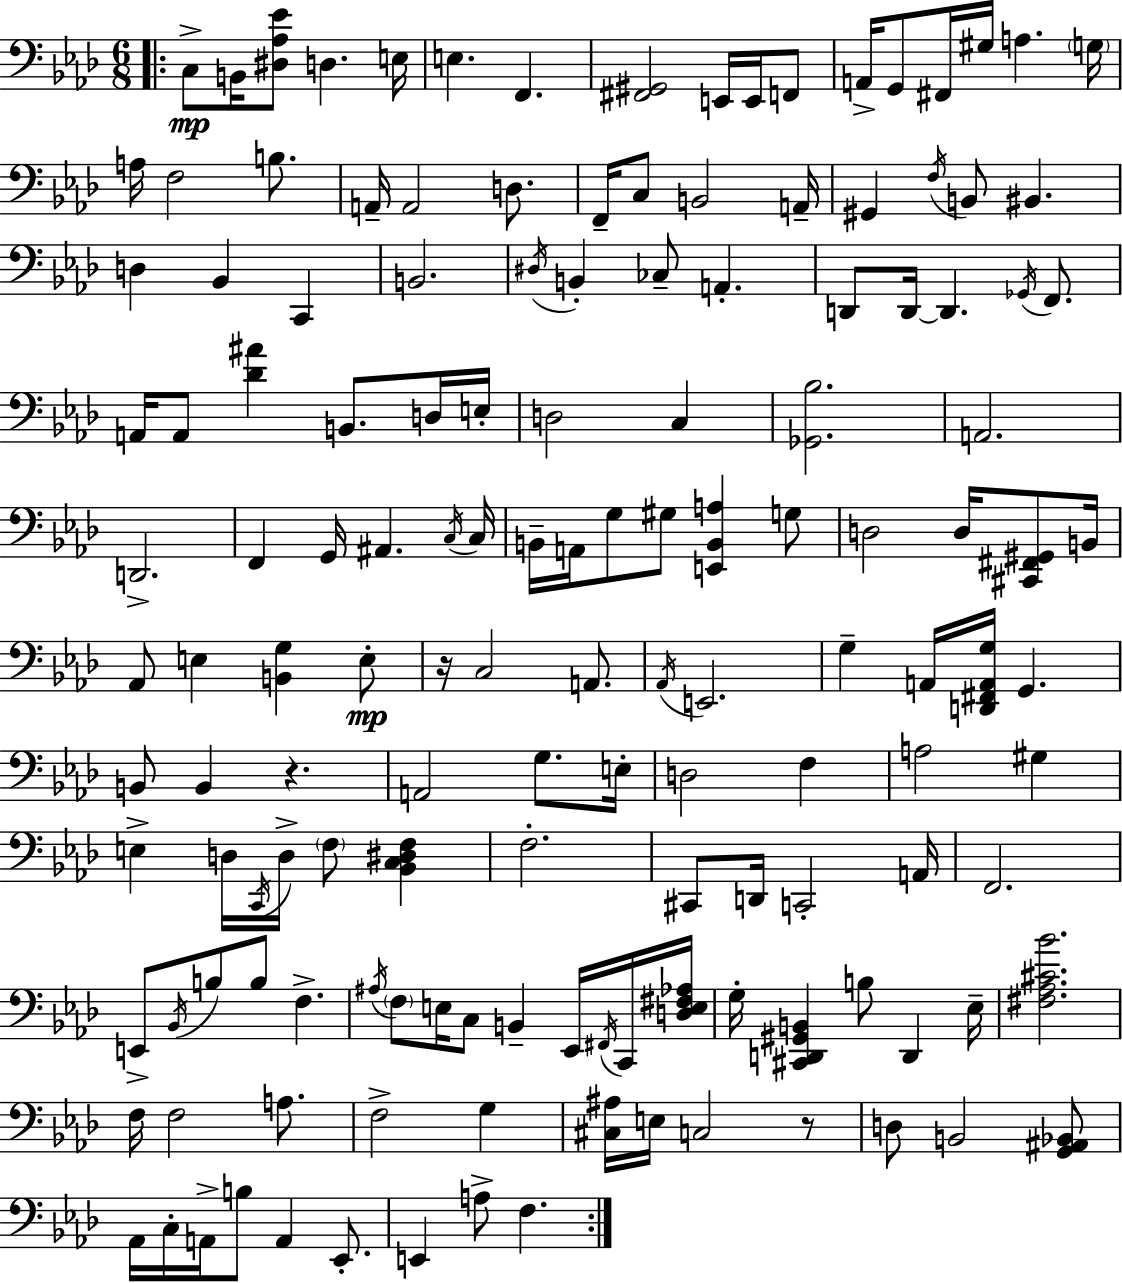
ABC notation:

X:1
T:
M:6/8
L:1/8
K:Ab clef=bass
|: !mp!!accent!C, =B,,/2 [^D,A,E] =D,3 =E,/2 | =E,3 F,,3 | [^F,,^G,,]4 =E,,/2 =E,,/2 =F,, | !accent!=A,,/2 G,, ^F,,/2 ^G,/2 =A,3 =G,/2 |
=A,/2 F,4 =B,3/2 | !tenuto!=A,,/2 =A,,4 =D,3/2 | !tenuto!F,,/2 C, =B,,4 !tenuto!=A,,/2 | ^G,,2 {/F,/2} =B,, ^B,,3 |
=D,2 B,,2 C,,2 | =B,,6 | {/^D,/2} .=B,,2 !tenuto!_C, .=A,,3 | =D,, =D,,/2- =D,,3 {/_G,,/2} F,,3/2 |
=A,,/2 =A,, [D^A]2 =B,,3/2 =D,/2 .=E,/2 | =D,4 C,2 | [_G,,B,]6 | =A,,6 |
!accent!=D,,6 | F,,2 G,,/2 ^A,,3 {/C,/2} C,/2 | !tenuto!=B,,/2 =A,,/2 G, ^G, [=E,,=B,,=A,]2 =G, | =D,4 =D,/2 [^C,,^F,,^G,,] =B,,/2 |
A,, =E,2 [=B,,G,]2 !mp!.=E, | z/2 C,4 =A,,3/2 | {/A,,/2} =E,,6 | !tenuto!G,2 =A,,/2 [=D,,^F,,=A,,G,]/2 G,,3 |
=B,, =B,,2 z3 | =A,,4 G,3/2 .=E,/2 | =D,4 F,2 | =A,4 ^G,2 |
!accent!=E,2 =D,/2 {/C,,/2} !accent!=D,/2 F, [B,,C,^D,F,]2 | .F,6 | ^C,, =D,,/2 .=C,,4 =A,,/2 | F,,6 |
!accent!=E,, {/B,,/2} =B, =B, !accent!F,3 | {/^A,/2} F, =E,/2 C, !tenuto!=B,,2 _E,,/2 {/^F,,/2} C,,/2 [=D,=E,^F,_A,]/2 | .G,/2 [^C,,=D,,^G,,=B,,]2 =B, =D,,2 !tenuto!E,/2 | [^F,A,^CB]6 |
F,/2 F,4 =A,3/2 | !accent!F,4 G,2 | [^C,^A,]/2 =E,/2 =C,4 z | =D, =B,,4 [G,,^A,,_B,,] |
A,,/2 .C,/2 !accent!=A,,/2 =B, =A,,2 .E,,3/2 | =E,,2 !accent!=A, F,3 :|